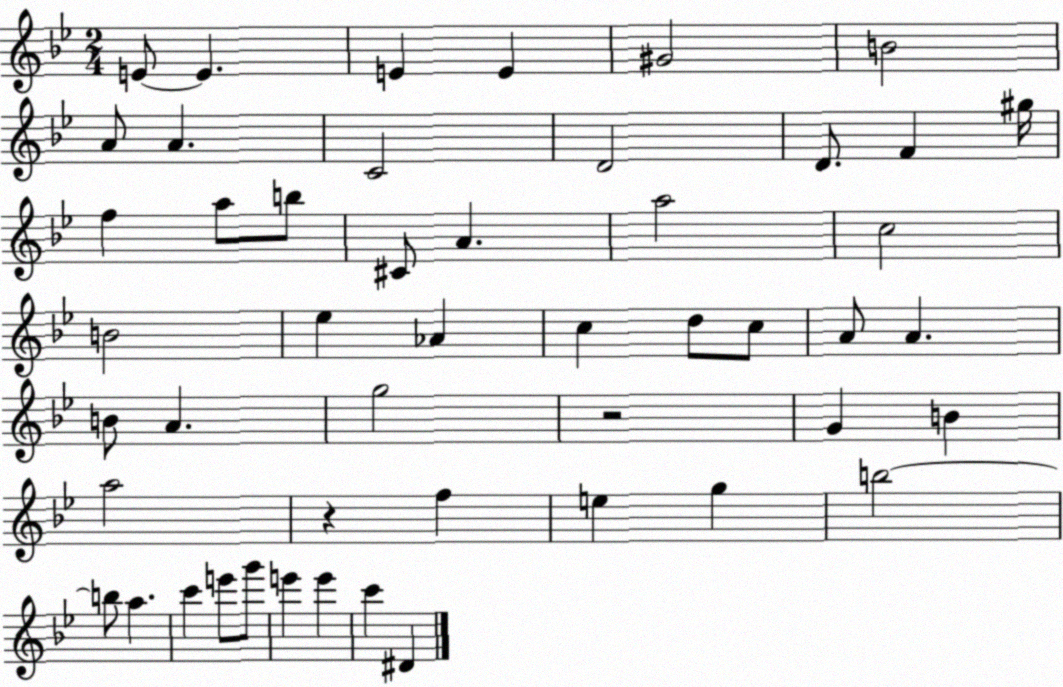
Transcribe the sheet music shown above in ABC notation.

X:1
T:
M:2/4
L:1/8
K:Bb
=E- =E3 | =E2 =E2 | ^G4 | =B4 |
A A3 | C4 | D4 | D3/2 F2 ^g/2 |
f2 a =b | ^C A3 | a4 | c4 |
=B4 | e2 _A2 | c2 d c | A A3 |
=B A3 | g4 | z4 | G2 =B2 |
a4 | z2 f2 | =e2 g2 | =b4- |
=b a3 | c'2 =e' g' | =e'2 =e'2 | c'2 ^D2 |]